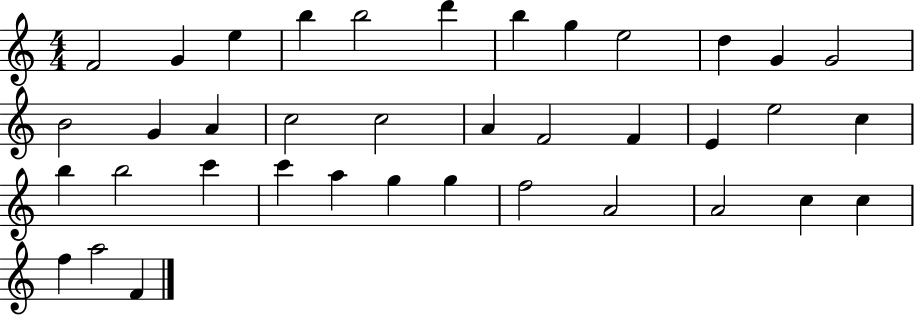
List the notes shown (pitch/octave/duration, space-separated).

F4/h G4/q E5/q B5/q B5/h D6/q B5/q G5/q E5/h D5/q G4/q G4/h B4/h G4/q A4/q C5/h C5/h A4/q F4/h F4/q E4/q E5/h C5/q B5/q B5/h C6/q C6/q A5/q G5/q G5/q F5/h A4/h A4/h C5/q C5/q F5/q A5/h F4/q